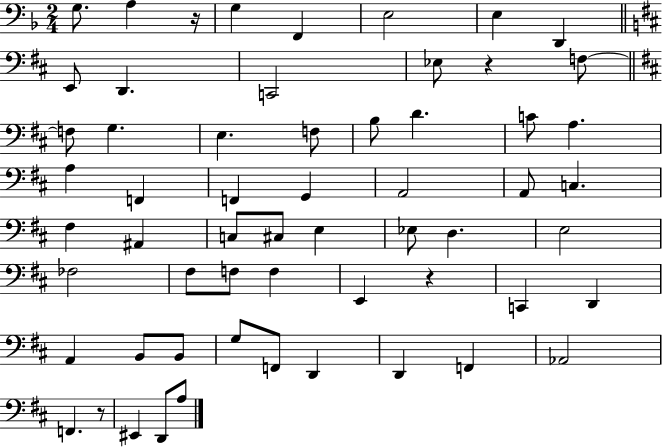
{
  \clef bass
  \numericTimeSignature
  \time 2/4
  \key f \major
  g8. a4 r16 | g4 f,4 | e2 | e4 d,4 | \break \bar "||" \break \key d \major e,8 d,4. | c,2 | ees8 r4 f8~ | \bar "||" \break \key b \minor f8 g4. | e4. f8 | b8 d'4. | c'8 a4. | \break a4 f,4 | f,4 g,4 | a,2 | a,8 c4. | \break fis4 ais,4 | c8 cis8 e4 | ees8 d4. | e2 | \break fes2 | fis8 f8 f4 | e,4 r4 | c,4 d,4 | \break a,4 b,8 b,8 | g8 f,8 d,4 | d,4 f,4 | aes,2 | \break f,4. r8 | eis,4 d,8 a8 | \bar "|."
}